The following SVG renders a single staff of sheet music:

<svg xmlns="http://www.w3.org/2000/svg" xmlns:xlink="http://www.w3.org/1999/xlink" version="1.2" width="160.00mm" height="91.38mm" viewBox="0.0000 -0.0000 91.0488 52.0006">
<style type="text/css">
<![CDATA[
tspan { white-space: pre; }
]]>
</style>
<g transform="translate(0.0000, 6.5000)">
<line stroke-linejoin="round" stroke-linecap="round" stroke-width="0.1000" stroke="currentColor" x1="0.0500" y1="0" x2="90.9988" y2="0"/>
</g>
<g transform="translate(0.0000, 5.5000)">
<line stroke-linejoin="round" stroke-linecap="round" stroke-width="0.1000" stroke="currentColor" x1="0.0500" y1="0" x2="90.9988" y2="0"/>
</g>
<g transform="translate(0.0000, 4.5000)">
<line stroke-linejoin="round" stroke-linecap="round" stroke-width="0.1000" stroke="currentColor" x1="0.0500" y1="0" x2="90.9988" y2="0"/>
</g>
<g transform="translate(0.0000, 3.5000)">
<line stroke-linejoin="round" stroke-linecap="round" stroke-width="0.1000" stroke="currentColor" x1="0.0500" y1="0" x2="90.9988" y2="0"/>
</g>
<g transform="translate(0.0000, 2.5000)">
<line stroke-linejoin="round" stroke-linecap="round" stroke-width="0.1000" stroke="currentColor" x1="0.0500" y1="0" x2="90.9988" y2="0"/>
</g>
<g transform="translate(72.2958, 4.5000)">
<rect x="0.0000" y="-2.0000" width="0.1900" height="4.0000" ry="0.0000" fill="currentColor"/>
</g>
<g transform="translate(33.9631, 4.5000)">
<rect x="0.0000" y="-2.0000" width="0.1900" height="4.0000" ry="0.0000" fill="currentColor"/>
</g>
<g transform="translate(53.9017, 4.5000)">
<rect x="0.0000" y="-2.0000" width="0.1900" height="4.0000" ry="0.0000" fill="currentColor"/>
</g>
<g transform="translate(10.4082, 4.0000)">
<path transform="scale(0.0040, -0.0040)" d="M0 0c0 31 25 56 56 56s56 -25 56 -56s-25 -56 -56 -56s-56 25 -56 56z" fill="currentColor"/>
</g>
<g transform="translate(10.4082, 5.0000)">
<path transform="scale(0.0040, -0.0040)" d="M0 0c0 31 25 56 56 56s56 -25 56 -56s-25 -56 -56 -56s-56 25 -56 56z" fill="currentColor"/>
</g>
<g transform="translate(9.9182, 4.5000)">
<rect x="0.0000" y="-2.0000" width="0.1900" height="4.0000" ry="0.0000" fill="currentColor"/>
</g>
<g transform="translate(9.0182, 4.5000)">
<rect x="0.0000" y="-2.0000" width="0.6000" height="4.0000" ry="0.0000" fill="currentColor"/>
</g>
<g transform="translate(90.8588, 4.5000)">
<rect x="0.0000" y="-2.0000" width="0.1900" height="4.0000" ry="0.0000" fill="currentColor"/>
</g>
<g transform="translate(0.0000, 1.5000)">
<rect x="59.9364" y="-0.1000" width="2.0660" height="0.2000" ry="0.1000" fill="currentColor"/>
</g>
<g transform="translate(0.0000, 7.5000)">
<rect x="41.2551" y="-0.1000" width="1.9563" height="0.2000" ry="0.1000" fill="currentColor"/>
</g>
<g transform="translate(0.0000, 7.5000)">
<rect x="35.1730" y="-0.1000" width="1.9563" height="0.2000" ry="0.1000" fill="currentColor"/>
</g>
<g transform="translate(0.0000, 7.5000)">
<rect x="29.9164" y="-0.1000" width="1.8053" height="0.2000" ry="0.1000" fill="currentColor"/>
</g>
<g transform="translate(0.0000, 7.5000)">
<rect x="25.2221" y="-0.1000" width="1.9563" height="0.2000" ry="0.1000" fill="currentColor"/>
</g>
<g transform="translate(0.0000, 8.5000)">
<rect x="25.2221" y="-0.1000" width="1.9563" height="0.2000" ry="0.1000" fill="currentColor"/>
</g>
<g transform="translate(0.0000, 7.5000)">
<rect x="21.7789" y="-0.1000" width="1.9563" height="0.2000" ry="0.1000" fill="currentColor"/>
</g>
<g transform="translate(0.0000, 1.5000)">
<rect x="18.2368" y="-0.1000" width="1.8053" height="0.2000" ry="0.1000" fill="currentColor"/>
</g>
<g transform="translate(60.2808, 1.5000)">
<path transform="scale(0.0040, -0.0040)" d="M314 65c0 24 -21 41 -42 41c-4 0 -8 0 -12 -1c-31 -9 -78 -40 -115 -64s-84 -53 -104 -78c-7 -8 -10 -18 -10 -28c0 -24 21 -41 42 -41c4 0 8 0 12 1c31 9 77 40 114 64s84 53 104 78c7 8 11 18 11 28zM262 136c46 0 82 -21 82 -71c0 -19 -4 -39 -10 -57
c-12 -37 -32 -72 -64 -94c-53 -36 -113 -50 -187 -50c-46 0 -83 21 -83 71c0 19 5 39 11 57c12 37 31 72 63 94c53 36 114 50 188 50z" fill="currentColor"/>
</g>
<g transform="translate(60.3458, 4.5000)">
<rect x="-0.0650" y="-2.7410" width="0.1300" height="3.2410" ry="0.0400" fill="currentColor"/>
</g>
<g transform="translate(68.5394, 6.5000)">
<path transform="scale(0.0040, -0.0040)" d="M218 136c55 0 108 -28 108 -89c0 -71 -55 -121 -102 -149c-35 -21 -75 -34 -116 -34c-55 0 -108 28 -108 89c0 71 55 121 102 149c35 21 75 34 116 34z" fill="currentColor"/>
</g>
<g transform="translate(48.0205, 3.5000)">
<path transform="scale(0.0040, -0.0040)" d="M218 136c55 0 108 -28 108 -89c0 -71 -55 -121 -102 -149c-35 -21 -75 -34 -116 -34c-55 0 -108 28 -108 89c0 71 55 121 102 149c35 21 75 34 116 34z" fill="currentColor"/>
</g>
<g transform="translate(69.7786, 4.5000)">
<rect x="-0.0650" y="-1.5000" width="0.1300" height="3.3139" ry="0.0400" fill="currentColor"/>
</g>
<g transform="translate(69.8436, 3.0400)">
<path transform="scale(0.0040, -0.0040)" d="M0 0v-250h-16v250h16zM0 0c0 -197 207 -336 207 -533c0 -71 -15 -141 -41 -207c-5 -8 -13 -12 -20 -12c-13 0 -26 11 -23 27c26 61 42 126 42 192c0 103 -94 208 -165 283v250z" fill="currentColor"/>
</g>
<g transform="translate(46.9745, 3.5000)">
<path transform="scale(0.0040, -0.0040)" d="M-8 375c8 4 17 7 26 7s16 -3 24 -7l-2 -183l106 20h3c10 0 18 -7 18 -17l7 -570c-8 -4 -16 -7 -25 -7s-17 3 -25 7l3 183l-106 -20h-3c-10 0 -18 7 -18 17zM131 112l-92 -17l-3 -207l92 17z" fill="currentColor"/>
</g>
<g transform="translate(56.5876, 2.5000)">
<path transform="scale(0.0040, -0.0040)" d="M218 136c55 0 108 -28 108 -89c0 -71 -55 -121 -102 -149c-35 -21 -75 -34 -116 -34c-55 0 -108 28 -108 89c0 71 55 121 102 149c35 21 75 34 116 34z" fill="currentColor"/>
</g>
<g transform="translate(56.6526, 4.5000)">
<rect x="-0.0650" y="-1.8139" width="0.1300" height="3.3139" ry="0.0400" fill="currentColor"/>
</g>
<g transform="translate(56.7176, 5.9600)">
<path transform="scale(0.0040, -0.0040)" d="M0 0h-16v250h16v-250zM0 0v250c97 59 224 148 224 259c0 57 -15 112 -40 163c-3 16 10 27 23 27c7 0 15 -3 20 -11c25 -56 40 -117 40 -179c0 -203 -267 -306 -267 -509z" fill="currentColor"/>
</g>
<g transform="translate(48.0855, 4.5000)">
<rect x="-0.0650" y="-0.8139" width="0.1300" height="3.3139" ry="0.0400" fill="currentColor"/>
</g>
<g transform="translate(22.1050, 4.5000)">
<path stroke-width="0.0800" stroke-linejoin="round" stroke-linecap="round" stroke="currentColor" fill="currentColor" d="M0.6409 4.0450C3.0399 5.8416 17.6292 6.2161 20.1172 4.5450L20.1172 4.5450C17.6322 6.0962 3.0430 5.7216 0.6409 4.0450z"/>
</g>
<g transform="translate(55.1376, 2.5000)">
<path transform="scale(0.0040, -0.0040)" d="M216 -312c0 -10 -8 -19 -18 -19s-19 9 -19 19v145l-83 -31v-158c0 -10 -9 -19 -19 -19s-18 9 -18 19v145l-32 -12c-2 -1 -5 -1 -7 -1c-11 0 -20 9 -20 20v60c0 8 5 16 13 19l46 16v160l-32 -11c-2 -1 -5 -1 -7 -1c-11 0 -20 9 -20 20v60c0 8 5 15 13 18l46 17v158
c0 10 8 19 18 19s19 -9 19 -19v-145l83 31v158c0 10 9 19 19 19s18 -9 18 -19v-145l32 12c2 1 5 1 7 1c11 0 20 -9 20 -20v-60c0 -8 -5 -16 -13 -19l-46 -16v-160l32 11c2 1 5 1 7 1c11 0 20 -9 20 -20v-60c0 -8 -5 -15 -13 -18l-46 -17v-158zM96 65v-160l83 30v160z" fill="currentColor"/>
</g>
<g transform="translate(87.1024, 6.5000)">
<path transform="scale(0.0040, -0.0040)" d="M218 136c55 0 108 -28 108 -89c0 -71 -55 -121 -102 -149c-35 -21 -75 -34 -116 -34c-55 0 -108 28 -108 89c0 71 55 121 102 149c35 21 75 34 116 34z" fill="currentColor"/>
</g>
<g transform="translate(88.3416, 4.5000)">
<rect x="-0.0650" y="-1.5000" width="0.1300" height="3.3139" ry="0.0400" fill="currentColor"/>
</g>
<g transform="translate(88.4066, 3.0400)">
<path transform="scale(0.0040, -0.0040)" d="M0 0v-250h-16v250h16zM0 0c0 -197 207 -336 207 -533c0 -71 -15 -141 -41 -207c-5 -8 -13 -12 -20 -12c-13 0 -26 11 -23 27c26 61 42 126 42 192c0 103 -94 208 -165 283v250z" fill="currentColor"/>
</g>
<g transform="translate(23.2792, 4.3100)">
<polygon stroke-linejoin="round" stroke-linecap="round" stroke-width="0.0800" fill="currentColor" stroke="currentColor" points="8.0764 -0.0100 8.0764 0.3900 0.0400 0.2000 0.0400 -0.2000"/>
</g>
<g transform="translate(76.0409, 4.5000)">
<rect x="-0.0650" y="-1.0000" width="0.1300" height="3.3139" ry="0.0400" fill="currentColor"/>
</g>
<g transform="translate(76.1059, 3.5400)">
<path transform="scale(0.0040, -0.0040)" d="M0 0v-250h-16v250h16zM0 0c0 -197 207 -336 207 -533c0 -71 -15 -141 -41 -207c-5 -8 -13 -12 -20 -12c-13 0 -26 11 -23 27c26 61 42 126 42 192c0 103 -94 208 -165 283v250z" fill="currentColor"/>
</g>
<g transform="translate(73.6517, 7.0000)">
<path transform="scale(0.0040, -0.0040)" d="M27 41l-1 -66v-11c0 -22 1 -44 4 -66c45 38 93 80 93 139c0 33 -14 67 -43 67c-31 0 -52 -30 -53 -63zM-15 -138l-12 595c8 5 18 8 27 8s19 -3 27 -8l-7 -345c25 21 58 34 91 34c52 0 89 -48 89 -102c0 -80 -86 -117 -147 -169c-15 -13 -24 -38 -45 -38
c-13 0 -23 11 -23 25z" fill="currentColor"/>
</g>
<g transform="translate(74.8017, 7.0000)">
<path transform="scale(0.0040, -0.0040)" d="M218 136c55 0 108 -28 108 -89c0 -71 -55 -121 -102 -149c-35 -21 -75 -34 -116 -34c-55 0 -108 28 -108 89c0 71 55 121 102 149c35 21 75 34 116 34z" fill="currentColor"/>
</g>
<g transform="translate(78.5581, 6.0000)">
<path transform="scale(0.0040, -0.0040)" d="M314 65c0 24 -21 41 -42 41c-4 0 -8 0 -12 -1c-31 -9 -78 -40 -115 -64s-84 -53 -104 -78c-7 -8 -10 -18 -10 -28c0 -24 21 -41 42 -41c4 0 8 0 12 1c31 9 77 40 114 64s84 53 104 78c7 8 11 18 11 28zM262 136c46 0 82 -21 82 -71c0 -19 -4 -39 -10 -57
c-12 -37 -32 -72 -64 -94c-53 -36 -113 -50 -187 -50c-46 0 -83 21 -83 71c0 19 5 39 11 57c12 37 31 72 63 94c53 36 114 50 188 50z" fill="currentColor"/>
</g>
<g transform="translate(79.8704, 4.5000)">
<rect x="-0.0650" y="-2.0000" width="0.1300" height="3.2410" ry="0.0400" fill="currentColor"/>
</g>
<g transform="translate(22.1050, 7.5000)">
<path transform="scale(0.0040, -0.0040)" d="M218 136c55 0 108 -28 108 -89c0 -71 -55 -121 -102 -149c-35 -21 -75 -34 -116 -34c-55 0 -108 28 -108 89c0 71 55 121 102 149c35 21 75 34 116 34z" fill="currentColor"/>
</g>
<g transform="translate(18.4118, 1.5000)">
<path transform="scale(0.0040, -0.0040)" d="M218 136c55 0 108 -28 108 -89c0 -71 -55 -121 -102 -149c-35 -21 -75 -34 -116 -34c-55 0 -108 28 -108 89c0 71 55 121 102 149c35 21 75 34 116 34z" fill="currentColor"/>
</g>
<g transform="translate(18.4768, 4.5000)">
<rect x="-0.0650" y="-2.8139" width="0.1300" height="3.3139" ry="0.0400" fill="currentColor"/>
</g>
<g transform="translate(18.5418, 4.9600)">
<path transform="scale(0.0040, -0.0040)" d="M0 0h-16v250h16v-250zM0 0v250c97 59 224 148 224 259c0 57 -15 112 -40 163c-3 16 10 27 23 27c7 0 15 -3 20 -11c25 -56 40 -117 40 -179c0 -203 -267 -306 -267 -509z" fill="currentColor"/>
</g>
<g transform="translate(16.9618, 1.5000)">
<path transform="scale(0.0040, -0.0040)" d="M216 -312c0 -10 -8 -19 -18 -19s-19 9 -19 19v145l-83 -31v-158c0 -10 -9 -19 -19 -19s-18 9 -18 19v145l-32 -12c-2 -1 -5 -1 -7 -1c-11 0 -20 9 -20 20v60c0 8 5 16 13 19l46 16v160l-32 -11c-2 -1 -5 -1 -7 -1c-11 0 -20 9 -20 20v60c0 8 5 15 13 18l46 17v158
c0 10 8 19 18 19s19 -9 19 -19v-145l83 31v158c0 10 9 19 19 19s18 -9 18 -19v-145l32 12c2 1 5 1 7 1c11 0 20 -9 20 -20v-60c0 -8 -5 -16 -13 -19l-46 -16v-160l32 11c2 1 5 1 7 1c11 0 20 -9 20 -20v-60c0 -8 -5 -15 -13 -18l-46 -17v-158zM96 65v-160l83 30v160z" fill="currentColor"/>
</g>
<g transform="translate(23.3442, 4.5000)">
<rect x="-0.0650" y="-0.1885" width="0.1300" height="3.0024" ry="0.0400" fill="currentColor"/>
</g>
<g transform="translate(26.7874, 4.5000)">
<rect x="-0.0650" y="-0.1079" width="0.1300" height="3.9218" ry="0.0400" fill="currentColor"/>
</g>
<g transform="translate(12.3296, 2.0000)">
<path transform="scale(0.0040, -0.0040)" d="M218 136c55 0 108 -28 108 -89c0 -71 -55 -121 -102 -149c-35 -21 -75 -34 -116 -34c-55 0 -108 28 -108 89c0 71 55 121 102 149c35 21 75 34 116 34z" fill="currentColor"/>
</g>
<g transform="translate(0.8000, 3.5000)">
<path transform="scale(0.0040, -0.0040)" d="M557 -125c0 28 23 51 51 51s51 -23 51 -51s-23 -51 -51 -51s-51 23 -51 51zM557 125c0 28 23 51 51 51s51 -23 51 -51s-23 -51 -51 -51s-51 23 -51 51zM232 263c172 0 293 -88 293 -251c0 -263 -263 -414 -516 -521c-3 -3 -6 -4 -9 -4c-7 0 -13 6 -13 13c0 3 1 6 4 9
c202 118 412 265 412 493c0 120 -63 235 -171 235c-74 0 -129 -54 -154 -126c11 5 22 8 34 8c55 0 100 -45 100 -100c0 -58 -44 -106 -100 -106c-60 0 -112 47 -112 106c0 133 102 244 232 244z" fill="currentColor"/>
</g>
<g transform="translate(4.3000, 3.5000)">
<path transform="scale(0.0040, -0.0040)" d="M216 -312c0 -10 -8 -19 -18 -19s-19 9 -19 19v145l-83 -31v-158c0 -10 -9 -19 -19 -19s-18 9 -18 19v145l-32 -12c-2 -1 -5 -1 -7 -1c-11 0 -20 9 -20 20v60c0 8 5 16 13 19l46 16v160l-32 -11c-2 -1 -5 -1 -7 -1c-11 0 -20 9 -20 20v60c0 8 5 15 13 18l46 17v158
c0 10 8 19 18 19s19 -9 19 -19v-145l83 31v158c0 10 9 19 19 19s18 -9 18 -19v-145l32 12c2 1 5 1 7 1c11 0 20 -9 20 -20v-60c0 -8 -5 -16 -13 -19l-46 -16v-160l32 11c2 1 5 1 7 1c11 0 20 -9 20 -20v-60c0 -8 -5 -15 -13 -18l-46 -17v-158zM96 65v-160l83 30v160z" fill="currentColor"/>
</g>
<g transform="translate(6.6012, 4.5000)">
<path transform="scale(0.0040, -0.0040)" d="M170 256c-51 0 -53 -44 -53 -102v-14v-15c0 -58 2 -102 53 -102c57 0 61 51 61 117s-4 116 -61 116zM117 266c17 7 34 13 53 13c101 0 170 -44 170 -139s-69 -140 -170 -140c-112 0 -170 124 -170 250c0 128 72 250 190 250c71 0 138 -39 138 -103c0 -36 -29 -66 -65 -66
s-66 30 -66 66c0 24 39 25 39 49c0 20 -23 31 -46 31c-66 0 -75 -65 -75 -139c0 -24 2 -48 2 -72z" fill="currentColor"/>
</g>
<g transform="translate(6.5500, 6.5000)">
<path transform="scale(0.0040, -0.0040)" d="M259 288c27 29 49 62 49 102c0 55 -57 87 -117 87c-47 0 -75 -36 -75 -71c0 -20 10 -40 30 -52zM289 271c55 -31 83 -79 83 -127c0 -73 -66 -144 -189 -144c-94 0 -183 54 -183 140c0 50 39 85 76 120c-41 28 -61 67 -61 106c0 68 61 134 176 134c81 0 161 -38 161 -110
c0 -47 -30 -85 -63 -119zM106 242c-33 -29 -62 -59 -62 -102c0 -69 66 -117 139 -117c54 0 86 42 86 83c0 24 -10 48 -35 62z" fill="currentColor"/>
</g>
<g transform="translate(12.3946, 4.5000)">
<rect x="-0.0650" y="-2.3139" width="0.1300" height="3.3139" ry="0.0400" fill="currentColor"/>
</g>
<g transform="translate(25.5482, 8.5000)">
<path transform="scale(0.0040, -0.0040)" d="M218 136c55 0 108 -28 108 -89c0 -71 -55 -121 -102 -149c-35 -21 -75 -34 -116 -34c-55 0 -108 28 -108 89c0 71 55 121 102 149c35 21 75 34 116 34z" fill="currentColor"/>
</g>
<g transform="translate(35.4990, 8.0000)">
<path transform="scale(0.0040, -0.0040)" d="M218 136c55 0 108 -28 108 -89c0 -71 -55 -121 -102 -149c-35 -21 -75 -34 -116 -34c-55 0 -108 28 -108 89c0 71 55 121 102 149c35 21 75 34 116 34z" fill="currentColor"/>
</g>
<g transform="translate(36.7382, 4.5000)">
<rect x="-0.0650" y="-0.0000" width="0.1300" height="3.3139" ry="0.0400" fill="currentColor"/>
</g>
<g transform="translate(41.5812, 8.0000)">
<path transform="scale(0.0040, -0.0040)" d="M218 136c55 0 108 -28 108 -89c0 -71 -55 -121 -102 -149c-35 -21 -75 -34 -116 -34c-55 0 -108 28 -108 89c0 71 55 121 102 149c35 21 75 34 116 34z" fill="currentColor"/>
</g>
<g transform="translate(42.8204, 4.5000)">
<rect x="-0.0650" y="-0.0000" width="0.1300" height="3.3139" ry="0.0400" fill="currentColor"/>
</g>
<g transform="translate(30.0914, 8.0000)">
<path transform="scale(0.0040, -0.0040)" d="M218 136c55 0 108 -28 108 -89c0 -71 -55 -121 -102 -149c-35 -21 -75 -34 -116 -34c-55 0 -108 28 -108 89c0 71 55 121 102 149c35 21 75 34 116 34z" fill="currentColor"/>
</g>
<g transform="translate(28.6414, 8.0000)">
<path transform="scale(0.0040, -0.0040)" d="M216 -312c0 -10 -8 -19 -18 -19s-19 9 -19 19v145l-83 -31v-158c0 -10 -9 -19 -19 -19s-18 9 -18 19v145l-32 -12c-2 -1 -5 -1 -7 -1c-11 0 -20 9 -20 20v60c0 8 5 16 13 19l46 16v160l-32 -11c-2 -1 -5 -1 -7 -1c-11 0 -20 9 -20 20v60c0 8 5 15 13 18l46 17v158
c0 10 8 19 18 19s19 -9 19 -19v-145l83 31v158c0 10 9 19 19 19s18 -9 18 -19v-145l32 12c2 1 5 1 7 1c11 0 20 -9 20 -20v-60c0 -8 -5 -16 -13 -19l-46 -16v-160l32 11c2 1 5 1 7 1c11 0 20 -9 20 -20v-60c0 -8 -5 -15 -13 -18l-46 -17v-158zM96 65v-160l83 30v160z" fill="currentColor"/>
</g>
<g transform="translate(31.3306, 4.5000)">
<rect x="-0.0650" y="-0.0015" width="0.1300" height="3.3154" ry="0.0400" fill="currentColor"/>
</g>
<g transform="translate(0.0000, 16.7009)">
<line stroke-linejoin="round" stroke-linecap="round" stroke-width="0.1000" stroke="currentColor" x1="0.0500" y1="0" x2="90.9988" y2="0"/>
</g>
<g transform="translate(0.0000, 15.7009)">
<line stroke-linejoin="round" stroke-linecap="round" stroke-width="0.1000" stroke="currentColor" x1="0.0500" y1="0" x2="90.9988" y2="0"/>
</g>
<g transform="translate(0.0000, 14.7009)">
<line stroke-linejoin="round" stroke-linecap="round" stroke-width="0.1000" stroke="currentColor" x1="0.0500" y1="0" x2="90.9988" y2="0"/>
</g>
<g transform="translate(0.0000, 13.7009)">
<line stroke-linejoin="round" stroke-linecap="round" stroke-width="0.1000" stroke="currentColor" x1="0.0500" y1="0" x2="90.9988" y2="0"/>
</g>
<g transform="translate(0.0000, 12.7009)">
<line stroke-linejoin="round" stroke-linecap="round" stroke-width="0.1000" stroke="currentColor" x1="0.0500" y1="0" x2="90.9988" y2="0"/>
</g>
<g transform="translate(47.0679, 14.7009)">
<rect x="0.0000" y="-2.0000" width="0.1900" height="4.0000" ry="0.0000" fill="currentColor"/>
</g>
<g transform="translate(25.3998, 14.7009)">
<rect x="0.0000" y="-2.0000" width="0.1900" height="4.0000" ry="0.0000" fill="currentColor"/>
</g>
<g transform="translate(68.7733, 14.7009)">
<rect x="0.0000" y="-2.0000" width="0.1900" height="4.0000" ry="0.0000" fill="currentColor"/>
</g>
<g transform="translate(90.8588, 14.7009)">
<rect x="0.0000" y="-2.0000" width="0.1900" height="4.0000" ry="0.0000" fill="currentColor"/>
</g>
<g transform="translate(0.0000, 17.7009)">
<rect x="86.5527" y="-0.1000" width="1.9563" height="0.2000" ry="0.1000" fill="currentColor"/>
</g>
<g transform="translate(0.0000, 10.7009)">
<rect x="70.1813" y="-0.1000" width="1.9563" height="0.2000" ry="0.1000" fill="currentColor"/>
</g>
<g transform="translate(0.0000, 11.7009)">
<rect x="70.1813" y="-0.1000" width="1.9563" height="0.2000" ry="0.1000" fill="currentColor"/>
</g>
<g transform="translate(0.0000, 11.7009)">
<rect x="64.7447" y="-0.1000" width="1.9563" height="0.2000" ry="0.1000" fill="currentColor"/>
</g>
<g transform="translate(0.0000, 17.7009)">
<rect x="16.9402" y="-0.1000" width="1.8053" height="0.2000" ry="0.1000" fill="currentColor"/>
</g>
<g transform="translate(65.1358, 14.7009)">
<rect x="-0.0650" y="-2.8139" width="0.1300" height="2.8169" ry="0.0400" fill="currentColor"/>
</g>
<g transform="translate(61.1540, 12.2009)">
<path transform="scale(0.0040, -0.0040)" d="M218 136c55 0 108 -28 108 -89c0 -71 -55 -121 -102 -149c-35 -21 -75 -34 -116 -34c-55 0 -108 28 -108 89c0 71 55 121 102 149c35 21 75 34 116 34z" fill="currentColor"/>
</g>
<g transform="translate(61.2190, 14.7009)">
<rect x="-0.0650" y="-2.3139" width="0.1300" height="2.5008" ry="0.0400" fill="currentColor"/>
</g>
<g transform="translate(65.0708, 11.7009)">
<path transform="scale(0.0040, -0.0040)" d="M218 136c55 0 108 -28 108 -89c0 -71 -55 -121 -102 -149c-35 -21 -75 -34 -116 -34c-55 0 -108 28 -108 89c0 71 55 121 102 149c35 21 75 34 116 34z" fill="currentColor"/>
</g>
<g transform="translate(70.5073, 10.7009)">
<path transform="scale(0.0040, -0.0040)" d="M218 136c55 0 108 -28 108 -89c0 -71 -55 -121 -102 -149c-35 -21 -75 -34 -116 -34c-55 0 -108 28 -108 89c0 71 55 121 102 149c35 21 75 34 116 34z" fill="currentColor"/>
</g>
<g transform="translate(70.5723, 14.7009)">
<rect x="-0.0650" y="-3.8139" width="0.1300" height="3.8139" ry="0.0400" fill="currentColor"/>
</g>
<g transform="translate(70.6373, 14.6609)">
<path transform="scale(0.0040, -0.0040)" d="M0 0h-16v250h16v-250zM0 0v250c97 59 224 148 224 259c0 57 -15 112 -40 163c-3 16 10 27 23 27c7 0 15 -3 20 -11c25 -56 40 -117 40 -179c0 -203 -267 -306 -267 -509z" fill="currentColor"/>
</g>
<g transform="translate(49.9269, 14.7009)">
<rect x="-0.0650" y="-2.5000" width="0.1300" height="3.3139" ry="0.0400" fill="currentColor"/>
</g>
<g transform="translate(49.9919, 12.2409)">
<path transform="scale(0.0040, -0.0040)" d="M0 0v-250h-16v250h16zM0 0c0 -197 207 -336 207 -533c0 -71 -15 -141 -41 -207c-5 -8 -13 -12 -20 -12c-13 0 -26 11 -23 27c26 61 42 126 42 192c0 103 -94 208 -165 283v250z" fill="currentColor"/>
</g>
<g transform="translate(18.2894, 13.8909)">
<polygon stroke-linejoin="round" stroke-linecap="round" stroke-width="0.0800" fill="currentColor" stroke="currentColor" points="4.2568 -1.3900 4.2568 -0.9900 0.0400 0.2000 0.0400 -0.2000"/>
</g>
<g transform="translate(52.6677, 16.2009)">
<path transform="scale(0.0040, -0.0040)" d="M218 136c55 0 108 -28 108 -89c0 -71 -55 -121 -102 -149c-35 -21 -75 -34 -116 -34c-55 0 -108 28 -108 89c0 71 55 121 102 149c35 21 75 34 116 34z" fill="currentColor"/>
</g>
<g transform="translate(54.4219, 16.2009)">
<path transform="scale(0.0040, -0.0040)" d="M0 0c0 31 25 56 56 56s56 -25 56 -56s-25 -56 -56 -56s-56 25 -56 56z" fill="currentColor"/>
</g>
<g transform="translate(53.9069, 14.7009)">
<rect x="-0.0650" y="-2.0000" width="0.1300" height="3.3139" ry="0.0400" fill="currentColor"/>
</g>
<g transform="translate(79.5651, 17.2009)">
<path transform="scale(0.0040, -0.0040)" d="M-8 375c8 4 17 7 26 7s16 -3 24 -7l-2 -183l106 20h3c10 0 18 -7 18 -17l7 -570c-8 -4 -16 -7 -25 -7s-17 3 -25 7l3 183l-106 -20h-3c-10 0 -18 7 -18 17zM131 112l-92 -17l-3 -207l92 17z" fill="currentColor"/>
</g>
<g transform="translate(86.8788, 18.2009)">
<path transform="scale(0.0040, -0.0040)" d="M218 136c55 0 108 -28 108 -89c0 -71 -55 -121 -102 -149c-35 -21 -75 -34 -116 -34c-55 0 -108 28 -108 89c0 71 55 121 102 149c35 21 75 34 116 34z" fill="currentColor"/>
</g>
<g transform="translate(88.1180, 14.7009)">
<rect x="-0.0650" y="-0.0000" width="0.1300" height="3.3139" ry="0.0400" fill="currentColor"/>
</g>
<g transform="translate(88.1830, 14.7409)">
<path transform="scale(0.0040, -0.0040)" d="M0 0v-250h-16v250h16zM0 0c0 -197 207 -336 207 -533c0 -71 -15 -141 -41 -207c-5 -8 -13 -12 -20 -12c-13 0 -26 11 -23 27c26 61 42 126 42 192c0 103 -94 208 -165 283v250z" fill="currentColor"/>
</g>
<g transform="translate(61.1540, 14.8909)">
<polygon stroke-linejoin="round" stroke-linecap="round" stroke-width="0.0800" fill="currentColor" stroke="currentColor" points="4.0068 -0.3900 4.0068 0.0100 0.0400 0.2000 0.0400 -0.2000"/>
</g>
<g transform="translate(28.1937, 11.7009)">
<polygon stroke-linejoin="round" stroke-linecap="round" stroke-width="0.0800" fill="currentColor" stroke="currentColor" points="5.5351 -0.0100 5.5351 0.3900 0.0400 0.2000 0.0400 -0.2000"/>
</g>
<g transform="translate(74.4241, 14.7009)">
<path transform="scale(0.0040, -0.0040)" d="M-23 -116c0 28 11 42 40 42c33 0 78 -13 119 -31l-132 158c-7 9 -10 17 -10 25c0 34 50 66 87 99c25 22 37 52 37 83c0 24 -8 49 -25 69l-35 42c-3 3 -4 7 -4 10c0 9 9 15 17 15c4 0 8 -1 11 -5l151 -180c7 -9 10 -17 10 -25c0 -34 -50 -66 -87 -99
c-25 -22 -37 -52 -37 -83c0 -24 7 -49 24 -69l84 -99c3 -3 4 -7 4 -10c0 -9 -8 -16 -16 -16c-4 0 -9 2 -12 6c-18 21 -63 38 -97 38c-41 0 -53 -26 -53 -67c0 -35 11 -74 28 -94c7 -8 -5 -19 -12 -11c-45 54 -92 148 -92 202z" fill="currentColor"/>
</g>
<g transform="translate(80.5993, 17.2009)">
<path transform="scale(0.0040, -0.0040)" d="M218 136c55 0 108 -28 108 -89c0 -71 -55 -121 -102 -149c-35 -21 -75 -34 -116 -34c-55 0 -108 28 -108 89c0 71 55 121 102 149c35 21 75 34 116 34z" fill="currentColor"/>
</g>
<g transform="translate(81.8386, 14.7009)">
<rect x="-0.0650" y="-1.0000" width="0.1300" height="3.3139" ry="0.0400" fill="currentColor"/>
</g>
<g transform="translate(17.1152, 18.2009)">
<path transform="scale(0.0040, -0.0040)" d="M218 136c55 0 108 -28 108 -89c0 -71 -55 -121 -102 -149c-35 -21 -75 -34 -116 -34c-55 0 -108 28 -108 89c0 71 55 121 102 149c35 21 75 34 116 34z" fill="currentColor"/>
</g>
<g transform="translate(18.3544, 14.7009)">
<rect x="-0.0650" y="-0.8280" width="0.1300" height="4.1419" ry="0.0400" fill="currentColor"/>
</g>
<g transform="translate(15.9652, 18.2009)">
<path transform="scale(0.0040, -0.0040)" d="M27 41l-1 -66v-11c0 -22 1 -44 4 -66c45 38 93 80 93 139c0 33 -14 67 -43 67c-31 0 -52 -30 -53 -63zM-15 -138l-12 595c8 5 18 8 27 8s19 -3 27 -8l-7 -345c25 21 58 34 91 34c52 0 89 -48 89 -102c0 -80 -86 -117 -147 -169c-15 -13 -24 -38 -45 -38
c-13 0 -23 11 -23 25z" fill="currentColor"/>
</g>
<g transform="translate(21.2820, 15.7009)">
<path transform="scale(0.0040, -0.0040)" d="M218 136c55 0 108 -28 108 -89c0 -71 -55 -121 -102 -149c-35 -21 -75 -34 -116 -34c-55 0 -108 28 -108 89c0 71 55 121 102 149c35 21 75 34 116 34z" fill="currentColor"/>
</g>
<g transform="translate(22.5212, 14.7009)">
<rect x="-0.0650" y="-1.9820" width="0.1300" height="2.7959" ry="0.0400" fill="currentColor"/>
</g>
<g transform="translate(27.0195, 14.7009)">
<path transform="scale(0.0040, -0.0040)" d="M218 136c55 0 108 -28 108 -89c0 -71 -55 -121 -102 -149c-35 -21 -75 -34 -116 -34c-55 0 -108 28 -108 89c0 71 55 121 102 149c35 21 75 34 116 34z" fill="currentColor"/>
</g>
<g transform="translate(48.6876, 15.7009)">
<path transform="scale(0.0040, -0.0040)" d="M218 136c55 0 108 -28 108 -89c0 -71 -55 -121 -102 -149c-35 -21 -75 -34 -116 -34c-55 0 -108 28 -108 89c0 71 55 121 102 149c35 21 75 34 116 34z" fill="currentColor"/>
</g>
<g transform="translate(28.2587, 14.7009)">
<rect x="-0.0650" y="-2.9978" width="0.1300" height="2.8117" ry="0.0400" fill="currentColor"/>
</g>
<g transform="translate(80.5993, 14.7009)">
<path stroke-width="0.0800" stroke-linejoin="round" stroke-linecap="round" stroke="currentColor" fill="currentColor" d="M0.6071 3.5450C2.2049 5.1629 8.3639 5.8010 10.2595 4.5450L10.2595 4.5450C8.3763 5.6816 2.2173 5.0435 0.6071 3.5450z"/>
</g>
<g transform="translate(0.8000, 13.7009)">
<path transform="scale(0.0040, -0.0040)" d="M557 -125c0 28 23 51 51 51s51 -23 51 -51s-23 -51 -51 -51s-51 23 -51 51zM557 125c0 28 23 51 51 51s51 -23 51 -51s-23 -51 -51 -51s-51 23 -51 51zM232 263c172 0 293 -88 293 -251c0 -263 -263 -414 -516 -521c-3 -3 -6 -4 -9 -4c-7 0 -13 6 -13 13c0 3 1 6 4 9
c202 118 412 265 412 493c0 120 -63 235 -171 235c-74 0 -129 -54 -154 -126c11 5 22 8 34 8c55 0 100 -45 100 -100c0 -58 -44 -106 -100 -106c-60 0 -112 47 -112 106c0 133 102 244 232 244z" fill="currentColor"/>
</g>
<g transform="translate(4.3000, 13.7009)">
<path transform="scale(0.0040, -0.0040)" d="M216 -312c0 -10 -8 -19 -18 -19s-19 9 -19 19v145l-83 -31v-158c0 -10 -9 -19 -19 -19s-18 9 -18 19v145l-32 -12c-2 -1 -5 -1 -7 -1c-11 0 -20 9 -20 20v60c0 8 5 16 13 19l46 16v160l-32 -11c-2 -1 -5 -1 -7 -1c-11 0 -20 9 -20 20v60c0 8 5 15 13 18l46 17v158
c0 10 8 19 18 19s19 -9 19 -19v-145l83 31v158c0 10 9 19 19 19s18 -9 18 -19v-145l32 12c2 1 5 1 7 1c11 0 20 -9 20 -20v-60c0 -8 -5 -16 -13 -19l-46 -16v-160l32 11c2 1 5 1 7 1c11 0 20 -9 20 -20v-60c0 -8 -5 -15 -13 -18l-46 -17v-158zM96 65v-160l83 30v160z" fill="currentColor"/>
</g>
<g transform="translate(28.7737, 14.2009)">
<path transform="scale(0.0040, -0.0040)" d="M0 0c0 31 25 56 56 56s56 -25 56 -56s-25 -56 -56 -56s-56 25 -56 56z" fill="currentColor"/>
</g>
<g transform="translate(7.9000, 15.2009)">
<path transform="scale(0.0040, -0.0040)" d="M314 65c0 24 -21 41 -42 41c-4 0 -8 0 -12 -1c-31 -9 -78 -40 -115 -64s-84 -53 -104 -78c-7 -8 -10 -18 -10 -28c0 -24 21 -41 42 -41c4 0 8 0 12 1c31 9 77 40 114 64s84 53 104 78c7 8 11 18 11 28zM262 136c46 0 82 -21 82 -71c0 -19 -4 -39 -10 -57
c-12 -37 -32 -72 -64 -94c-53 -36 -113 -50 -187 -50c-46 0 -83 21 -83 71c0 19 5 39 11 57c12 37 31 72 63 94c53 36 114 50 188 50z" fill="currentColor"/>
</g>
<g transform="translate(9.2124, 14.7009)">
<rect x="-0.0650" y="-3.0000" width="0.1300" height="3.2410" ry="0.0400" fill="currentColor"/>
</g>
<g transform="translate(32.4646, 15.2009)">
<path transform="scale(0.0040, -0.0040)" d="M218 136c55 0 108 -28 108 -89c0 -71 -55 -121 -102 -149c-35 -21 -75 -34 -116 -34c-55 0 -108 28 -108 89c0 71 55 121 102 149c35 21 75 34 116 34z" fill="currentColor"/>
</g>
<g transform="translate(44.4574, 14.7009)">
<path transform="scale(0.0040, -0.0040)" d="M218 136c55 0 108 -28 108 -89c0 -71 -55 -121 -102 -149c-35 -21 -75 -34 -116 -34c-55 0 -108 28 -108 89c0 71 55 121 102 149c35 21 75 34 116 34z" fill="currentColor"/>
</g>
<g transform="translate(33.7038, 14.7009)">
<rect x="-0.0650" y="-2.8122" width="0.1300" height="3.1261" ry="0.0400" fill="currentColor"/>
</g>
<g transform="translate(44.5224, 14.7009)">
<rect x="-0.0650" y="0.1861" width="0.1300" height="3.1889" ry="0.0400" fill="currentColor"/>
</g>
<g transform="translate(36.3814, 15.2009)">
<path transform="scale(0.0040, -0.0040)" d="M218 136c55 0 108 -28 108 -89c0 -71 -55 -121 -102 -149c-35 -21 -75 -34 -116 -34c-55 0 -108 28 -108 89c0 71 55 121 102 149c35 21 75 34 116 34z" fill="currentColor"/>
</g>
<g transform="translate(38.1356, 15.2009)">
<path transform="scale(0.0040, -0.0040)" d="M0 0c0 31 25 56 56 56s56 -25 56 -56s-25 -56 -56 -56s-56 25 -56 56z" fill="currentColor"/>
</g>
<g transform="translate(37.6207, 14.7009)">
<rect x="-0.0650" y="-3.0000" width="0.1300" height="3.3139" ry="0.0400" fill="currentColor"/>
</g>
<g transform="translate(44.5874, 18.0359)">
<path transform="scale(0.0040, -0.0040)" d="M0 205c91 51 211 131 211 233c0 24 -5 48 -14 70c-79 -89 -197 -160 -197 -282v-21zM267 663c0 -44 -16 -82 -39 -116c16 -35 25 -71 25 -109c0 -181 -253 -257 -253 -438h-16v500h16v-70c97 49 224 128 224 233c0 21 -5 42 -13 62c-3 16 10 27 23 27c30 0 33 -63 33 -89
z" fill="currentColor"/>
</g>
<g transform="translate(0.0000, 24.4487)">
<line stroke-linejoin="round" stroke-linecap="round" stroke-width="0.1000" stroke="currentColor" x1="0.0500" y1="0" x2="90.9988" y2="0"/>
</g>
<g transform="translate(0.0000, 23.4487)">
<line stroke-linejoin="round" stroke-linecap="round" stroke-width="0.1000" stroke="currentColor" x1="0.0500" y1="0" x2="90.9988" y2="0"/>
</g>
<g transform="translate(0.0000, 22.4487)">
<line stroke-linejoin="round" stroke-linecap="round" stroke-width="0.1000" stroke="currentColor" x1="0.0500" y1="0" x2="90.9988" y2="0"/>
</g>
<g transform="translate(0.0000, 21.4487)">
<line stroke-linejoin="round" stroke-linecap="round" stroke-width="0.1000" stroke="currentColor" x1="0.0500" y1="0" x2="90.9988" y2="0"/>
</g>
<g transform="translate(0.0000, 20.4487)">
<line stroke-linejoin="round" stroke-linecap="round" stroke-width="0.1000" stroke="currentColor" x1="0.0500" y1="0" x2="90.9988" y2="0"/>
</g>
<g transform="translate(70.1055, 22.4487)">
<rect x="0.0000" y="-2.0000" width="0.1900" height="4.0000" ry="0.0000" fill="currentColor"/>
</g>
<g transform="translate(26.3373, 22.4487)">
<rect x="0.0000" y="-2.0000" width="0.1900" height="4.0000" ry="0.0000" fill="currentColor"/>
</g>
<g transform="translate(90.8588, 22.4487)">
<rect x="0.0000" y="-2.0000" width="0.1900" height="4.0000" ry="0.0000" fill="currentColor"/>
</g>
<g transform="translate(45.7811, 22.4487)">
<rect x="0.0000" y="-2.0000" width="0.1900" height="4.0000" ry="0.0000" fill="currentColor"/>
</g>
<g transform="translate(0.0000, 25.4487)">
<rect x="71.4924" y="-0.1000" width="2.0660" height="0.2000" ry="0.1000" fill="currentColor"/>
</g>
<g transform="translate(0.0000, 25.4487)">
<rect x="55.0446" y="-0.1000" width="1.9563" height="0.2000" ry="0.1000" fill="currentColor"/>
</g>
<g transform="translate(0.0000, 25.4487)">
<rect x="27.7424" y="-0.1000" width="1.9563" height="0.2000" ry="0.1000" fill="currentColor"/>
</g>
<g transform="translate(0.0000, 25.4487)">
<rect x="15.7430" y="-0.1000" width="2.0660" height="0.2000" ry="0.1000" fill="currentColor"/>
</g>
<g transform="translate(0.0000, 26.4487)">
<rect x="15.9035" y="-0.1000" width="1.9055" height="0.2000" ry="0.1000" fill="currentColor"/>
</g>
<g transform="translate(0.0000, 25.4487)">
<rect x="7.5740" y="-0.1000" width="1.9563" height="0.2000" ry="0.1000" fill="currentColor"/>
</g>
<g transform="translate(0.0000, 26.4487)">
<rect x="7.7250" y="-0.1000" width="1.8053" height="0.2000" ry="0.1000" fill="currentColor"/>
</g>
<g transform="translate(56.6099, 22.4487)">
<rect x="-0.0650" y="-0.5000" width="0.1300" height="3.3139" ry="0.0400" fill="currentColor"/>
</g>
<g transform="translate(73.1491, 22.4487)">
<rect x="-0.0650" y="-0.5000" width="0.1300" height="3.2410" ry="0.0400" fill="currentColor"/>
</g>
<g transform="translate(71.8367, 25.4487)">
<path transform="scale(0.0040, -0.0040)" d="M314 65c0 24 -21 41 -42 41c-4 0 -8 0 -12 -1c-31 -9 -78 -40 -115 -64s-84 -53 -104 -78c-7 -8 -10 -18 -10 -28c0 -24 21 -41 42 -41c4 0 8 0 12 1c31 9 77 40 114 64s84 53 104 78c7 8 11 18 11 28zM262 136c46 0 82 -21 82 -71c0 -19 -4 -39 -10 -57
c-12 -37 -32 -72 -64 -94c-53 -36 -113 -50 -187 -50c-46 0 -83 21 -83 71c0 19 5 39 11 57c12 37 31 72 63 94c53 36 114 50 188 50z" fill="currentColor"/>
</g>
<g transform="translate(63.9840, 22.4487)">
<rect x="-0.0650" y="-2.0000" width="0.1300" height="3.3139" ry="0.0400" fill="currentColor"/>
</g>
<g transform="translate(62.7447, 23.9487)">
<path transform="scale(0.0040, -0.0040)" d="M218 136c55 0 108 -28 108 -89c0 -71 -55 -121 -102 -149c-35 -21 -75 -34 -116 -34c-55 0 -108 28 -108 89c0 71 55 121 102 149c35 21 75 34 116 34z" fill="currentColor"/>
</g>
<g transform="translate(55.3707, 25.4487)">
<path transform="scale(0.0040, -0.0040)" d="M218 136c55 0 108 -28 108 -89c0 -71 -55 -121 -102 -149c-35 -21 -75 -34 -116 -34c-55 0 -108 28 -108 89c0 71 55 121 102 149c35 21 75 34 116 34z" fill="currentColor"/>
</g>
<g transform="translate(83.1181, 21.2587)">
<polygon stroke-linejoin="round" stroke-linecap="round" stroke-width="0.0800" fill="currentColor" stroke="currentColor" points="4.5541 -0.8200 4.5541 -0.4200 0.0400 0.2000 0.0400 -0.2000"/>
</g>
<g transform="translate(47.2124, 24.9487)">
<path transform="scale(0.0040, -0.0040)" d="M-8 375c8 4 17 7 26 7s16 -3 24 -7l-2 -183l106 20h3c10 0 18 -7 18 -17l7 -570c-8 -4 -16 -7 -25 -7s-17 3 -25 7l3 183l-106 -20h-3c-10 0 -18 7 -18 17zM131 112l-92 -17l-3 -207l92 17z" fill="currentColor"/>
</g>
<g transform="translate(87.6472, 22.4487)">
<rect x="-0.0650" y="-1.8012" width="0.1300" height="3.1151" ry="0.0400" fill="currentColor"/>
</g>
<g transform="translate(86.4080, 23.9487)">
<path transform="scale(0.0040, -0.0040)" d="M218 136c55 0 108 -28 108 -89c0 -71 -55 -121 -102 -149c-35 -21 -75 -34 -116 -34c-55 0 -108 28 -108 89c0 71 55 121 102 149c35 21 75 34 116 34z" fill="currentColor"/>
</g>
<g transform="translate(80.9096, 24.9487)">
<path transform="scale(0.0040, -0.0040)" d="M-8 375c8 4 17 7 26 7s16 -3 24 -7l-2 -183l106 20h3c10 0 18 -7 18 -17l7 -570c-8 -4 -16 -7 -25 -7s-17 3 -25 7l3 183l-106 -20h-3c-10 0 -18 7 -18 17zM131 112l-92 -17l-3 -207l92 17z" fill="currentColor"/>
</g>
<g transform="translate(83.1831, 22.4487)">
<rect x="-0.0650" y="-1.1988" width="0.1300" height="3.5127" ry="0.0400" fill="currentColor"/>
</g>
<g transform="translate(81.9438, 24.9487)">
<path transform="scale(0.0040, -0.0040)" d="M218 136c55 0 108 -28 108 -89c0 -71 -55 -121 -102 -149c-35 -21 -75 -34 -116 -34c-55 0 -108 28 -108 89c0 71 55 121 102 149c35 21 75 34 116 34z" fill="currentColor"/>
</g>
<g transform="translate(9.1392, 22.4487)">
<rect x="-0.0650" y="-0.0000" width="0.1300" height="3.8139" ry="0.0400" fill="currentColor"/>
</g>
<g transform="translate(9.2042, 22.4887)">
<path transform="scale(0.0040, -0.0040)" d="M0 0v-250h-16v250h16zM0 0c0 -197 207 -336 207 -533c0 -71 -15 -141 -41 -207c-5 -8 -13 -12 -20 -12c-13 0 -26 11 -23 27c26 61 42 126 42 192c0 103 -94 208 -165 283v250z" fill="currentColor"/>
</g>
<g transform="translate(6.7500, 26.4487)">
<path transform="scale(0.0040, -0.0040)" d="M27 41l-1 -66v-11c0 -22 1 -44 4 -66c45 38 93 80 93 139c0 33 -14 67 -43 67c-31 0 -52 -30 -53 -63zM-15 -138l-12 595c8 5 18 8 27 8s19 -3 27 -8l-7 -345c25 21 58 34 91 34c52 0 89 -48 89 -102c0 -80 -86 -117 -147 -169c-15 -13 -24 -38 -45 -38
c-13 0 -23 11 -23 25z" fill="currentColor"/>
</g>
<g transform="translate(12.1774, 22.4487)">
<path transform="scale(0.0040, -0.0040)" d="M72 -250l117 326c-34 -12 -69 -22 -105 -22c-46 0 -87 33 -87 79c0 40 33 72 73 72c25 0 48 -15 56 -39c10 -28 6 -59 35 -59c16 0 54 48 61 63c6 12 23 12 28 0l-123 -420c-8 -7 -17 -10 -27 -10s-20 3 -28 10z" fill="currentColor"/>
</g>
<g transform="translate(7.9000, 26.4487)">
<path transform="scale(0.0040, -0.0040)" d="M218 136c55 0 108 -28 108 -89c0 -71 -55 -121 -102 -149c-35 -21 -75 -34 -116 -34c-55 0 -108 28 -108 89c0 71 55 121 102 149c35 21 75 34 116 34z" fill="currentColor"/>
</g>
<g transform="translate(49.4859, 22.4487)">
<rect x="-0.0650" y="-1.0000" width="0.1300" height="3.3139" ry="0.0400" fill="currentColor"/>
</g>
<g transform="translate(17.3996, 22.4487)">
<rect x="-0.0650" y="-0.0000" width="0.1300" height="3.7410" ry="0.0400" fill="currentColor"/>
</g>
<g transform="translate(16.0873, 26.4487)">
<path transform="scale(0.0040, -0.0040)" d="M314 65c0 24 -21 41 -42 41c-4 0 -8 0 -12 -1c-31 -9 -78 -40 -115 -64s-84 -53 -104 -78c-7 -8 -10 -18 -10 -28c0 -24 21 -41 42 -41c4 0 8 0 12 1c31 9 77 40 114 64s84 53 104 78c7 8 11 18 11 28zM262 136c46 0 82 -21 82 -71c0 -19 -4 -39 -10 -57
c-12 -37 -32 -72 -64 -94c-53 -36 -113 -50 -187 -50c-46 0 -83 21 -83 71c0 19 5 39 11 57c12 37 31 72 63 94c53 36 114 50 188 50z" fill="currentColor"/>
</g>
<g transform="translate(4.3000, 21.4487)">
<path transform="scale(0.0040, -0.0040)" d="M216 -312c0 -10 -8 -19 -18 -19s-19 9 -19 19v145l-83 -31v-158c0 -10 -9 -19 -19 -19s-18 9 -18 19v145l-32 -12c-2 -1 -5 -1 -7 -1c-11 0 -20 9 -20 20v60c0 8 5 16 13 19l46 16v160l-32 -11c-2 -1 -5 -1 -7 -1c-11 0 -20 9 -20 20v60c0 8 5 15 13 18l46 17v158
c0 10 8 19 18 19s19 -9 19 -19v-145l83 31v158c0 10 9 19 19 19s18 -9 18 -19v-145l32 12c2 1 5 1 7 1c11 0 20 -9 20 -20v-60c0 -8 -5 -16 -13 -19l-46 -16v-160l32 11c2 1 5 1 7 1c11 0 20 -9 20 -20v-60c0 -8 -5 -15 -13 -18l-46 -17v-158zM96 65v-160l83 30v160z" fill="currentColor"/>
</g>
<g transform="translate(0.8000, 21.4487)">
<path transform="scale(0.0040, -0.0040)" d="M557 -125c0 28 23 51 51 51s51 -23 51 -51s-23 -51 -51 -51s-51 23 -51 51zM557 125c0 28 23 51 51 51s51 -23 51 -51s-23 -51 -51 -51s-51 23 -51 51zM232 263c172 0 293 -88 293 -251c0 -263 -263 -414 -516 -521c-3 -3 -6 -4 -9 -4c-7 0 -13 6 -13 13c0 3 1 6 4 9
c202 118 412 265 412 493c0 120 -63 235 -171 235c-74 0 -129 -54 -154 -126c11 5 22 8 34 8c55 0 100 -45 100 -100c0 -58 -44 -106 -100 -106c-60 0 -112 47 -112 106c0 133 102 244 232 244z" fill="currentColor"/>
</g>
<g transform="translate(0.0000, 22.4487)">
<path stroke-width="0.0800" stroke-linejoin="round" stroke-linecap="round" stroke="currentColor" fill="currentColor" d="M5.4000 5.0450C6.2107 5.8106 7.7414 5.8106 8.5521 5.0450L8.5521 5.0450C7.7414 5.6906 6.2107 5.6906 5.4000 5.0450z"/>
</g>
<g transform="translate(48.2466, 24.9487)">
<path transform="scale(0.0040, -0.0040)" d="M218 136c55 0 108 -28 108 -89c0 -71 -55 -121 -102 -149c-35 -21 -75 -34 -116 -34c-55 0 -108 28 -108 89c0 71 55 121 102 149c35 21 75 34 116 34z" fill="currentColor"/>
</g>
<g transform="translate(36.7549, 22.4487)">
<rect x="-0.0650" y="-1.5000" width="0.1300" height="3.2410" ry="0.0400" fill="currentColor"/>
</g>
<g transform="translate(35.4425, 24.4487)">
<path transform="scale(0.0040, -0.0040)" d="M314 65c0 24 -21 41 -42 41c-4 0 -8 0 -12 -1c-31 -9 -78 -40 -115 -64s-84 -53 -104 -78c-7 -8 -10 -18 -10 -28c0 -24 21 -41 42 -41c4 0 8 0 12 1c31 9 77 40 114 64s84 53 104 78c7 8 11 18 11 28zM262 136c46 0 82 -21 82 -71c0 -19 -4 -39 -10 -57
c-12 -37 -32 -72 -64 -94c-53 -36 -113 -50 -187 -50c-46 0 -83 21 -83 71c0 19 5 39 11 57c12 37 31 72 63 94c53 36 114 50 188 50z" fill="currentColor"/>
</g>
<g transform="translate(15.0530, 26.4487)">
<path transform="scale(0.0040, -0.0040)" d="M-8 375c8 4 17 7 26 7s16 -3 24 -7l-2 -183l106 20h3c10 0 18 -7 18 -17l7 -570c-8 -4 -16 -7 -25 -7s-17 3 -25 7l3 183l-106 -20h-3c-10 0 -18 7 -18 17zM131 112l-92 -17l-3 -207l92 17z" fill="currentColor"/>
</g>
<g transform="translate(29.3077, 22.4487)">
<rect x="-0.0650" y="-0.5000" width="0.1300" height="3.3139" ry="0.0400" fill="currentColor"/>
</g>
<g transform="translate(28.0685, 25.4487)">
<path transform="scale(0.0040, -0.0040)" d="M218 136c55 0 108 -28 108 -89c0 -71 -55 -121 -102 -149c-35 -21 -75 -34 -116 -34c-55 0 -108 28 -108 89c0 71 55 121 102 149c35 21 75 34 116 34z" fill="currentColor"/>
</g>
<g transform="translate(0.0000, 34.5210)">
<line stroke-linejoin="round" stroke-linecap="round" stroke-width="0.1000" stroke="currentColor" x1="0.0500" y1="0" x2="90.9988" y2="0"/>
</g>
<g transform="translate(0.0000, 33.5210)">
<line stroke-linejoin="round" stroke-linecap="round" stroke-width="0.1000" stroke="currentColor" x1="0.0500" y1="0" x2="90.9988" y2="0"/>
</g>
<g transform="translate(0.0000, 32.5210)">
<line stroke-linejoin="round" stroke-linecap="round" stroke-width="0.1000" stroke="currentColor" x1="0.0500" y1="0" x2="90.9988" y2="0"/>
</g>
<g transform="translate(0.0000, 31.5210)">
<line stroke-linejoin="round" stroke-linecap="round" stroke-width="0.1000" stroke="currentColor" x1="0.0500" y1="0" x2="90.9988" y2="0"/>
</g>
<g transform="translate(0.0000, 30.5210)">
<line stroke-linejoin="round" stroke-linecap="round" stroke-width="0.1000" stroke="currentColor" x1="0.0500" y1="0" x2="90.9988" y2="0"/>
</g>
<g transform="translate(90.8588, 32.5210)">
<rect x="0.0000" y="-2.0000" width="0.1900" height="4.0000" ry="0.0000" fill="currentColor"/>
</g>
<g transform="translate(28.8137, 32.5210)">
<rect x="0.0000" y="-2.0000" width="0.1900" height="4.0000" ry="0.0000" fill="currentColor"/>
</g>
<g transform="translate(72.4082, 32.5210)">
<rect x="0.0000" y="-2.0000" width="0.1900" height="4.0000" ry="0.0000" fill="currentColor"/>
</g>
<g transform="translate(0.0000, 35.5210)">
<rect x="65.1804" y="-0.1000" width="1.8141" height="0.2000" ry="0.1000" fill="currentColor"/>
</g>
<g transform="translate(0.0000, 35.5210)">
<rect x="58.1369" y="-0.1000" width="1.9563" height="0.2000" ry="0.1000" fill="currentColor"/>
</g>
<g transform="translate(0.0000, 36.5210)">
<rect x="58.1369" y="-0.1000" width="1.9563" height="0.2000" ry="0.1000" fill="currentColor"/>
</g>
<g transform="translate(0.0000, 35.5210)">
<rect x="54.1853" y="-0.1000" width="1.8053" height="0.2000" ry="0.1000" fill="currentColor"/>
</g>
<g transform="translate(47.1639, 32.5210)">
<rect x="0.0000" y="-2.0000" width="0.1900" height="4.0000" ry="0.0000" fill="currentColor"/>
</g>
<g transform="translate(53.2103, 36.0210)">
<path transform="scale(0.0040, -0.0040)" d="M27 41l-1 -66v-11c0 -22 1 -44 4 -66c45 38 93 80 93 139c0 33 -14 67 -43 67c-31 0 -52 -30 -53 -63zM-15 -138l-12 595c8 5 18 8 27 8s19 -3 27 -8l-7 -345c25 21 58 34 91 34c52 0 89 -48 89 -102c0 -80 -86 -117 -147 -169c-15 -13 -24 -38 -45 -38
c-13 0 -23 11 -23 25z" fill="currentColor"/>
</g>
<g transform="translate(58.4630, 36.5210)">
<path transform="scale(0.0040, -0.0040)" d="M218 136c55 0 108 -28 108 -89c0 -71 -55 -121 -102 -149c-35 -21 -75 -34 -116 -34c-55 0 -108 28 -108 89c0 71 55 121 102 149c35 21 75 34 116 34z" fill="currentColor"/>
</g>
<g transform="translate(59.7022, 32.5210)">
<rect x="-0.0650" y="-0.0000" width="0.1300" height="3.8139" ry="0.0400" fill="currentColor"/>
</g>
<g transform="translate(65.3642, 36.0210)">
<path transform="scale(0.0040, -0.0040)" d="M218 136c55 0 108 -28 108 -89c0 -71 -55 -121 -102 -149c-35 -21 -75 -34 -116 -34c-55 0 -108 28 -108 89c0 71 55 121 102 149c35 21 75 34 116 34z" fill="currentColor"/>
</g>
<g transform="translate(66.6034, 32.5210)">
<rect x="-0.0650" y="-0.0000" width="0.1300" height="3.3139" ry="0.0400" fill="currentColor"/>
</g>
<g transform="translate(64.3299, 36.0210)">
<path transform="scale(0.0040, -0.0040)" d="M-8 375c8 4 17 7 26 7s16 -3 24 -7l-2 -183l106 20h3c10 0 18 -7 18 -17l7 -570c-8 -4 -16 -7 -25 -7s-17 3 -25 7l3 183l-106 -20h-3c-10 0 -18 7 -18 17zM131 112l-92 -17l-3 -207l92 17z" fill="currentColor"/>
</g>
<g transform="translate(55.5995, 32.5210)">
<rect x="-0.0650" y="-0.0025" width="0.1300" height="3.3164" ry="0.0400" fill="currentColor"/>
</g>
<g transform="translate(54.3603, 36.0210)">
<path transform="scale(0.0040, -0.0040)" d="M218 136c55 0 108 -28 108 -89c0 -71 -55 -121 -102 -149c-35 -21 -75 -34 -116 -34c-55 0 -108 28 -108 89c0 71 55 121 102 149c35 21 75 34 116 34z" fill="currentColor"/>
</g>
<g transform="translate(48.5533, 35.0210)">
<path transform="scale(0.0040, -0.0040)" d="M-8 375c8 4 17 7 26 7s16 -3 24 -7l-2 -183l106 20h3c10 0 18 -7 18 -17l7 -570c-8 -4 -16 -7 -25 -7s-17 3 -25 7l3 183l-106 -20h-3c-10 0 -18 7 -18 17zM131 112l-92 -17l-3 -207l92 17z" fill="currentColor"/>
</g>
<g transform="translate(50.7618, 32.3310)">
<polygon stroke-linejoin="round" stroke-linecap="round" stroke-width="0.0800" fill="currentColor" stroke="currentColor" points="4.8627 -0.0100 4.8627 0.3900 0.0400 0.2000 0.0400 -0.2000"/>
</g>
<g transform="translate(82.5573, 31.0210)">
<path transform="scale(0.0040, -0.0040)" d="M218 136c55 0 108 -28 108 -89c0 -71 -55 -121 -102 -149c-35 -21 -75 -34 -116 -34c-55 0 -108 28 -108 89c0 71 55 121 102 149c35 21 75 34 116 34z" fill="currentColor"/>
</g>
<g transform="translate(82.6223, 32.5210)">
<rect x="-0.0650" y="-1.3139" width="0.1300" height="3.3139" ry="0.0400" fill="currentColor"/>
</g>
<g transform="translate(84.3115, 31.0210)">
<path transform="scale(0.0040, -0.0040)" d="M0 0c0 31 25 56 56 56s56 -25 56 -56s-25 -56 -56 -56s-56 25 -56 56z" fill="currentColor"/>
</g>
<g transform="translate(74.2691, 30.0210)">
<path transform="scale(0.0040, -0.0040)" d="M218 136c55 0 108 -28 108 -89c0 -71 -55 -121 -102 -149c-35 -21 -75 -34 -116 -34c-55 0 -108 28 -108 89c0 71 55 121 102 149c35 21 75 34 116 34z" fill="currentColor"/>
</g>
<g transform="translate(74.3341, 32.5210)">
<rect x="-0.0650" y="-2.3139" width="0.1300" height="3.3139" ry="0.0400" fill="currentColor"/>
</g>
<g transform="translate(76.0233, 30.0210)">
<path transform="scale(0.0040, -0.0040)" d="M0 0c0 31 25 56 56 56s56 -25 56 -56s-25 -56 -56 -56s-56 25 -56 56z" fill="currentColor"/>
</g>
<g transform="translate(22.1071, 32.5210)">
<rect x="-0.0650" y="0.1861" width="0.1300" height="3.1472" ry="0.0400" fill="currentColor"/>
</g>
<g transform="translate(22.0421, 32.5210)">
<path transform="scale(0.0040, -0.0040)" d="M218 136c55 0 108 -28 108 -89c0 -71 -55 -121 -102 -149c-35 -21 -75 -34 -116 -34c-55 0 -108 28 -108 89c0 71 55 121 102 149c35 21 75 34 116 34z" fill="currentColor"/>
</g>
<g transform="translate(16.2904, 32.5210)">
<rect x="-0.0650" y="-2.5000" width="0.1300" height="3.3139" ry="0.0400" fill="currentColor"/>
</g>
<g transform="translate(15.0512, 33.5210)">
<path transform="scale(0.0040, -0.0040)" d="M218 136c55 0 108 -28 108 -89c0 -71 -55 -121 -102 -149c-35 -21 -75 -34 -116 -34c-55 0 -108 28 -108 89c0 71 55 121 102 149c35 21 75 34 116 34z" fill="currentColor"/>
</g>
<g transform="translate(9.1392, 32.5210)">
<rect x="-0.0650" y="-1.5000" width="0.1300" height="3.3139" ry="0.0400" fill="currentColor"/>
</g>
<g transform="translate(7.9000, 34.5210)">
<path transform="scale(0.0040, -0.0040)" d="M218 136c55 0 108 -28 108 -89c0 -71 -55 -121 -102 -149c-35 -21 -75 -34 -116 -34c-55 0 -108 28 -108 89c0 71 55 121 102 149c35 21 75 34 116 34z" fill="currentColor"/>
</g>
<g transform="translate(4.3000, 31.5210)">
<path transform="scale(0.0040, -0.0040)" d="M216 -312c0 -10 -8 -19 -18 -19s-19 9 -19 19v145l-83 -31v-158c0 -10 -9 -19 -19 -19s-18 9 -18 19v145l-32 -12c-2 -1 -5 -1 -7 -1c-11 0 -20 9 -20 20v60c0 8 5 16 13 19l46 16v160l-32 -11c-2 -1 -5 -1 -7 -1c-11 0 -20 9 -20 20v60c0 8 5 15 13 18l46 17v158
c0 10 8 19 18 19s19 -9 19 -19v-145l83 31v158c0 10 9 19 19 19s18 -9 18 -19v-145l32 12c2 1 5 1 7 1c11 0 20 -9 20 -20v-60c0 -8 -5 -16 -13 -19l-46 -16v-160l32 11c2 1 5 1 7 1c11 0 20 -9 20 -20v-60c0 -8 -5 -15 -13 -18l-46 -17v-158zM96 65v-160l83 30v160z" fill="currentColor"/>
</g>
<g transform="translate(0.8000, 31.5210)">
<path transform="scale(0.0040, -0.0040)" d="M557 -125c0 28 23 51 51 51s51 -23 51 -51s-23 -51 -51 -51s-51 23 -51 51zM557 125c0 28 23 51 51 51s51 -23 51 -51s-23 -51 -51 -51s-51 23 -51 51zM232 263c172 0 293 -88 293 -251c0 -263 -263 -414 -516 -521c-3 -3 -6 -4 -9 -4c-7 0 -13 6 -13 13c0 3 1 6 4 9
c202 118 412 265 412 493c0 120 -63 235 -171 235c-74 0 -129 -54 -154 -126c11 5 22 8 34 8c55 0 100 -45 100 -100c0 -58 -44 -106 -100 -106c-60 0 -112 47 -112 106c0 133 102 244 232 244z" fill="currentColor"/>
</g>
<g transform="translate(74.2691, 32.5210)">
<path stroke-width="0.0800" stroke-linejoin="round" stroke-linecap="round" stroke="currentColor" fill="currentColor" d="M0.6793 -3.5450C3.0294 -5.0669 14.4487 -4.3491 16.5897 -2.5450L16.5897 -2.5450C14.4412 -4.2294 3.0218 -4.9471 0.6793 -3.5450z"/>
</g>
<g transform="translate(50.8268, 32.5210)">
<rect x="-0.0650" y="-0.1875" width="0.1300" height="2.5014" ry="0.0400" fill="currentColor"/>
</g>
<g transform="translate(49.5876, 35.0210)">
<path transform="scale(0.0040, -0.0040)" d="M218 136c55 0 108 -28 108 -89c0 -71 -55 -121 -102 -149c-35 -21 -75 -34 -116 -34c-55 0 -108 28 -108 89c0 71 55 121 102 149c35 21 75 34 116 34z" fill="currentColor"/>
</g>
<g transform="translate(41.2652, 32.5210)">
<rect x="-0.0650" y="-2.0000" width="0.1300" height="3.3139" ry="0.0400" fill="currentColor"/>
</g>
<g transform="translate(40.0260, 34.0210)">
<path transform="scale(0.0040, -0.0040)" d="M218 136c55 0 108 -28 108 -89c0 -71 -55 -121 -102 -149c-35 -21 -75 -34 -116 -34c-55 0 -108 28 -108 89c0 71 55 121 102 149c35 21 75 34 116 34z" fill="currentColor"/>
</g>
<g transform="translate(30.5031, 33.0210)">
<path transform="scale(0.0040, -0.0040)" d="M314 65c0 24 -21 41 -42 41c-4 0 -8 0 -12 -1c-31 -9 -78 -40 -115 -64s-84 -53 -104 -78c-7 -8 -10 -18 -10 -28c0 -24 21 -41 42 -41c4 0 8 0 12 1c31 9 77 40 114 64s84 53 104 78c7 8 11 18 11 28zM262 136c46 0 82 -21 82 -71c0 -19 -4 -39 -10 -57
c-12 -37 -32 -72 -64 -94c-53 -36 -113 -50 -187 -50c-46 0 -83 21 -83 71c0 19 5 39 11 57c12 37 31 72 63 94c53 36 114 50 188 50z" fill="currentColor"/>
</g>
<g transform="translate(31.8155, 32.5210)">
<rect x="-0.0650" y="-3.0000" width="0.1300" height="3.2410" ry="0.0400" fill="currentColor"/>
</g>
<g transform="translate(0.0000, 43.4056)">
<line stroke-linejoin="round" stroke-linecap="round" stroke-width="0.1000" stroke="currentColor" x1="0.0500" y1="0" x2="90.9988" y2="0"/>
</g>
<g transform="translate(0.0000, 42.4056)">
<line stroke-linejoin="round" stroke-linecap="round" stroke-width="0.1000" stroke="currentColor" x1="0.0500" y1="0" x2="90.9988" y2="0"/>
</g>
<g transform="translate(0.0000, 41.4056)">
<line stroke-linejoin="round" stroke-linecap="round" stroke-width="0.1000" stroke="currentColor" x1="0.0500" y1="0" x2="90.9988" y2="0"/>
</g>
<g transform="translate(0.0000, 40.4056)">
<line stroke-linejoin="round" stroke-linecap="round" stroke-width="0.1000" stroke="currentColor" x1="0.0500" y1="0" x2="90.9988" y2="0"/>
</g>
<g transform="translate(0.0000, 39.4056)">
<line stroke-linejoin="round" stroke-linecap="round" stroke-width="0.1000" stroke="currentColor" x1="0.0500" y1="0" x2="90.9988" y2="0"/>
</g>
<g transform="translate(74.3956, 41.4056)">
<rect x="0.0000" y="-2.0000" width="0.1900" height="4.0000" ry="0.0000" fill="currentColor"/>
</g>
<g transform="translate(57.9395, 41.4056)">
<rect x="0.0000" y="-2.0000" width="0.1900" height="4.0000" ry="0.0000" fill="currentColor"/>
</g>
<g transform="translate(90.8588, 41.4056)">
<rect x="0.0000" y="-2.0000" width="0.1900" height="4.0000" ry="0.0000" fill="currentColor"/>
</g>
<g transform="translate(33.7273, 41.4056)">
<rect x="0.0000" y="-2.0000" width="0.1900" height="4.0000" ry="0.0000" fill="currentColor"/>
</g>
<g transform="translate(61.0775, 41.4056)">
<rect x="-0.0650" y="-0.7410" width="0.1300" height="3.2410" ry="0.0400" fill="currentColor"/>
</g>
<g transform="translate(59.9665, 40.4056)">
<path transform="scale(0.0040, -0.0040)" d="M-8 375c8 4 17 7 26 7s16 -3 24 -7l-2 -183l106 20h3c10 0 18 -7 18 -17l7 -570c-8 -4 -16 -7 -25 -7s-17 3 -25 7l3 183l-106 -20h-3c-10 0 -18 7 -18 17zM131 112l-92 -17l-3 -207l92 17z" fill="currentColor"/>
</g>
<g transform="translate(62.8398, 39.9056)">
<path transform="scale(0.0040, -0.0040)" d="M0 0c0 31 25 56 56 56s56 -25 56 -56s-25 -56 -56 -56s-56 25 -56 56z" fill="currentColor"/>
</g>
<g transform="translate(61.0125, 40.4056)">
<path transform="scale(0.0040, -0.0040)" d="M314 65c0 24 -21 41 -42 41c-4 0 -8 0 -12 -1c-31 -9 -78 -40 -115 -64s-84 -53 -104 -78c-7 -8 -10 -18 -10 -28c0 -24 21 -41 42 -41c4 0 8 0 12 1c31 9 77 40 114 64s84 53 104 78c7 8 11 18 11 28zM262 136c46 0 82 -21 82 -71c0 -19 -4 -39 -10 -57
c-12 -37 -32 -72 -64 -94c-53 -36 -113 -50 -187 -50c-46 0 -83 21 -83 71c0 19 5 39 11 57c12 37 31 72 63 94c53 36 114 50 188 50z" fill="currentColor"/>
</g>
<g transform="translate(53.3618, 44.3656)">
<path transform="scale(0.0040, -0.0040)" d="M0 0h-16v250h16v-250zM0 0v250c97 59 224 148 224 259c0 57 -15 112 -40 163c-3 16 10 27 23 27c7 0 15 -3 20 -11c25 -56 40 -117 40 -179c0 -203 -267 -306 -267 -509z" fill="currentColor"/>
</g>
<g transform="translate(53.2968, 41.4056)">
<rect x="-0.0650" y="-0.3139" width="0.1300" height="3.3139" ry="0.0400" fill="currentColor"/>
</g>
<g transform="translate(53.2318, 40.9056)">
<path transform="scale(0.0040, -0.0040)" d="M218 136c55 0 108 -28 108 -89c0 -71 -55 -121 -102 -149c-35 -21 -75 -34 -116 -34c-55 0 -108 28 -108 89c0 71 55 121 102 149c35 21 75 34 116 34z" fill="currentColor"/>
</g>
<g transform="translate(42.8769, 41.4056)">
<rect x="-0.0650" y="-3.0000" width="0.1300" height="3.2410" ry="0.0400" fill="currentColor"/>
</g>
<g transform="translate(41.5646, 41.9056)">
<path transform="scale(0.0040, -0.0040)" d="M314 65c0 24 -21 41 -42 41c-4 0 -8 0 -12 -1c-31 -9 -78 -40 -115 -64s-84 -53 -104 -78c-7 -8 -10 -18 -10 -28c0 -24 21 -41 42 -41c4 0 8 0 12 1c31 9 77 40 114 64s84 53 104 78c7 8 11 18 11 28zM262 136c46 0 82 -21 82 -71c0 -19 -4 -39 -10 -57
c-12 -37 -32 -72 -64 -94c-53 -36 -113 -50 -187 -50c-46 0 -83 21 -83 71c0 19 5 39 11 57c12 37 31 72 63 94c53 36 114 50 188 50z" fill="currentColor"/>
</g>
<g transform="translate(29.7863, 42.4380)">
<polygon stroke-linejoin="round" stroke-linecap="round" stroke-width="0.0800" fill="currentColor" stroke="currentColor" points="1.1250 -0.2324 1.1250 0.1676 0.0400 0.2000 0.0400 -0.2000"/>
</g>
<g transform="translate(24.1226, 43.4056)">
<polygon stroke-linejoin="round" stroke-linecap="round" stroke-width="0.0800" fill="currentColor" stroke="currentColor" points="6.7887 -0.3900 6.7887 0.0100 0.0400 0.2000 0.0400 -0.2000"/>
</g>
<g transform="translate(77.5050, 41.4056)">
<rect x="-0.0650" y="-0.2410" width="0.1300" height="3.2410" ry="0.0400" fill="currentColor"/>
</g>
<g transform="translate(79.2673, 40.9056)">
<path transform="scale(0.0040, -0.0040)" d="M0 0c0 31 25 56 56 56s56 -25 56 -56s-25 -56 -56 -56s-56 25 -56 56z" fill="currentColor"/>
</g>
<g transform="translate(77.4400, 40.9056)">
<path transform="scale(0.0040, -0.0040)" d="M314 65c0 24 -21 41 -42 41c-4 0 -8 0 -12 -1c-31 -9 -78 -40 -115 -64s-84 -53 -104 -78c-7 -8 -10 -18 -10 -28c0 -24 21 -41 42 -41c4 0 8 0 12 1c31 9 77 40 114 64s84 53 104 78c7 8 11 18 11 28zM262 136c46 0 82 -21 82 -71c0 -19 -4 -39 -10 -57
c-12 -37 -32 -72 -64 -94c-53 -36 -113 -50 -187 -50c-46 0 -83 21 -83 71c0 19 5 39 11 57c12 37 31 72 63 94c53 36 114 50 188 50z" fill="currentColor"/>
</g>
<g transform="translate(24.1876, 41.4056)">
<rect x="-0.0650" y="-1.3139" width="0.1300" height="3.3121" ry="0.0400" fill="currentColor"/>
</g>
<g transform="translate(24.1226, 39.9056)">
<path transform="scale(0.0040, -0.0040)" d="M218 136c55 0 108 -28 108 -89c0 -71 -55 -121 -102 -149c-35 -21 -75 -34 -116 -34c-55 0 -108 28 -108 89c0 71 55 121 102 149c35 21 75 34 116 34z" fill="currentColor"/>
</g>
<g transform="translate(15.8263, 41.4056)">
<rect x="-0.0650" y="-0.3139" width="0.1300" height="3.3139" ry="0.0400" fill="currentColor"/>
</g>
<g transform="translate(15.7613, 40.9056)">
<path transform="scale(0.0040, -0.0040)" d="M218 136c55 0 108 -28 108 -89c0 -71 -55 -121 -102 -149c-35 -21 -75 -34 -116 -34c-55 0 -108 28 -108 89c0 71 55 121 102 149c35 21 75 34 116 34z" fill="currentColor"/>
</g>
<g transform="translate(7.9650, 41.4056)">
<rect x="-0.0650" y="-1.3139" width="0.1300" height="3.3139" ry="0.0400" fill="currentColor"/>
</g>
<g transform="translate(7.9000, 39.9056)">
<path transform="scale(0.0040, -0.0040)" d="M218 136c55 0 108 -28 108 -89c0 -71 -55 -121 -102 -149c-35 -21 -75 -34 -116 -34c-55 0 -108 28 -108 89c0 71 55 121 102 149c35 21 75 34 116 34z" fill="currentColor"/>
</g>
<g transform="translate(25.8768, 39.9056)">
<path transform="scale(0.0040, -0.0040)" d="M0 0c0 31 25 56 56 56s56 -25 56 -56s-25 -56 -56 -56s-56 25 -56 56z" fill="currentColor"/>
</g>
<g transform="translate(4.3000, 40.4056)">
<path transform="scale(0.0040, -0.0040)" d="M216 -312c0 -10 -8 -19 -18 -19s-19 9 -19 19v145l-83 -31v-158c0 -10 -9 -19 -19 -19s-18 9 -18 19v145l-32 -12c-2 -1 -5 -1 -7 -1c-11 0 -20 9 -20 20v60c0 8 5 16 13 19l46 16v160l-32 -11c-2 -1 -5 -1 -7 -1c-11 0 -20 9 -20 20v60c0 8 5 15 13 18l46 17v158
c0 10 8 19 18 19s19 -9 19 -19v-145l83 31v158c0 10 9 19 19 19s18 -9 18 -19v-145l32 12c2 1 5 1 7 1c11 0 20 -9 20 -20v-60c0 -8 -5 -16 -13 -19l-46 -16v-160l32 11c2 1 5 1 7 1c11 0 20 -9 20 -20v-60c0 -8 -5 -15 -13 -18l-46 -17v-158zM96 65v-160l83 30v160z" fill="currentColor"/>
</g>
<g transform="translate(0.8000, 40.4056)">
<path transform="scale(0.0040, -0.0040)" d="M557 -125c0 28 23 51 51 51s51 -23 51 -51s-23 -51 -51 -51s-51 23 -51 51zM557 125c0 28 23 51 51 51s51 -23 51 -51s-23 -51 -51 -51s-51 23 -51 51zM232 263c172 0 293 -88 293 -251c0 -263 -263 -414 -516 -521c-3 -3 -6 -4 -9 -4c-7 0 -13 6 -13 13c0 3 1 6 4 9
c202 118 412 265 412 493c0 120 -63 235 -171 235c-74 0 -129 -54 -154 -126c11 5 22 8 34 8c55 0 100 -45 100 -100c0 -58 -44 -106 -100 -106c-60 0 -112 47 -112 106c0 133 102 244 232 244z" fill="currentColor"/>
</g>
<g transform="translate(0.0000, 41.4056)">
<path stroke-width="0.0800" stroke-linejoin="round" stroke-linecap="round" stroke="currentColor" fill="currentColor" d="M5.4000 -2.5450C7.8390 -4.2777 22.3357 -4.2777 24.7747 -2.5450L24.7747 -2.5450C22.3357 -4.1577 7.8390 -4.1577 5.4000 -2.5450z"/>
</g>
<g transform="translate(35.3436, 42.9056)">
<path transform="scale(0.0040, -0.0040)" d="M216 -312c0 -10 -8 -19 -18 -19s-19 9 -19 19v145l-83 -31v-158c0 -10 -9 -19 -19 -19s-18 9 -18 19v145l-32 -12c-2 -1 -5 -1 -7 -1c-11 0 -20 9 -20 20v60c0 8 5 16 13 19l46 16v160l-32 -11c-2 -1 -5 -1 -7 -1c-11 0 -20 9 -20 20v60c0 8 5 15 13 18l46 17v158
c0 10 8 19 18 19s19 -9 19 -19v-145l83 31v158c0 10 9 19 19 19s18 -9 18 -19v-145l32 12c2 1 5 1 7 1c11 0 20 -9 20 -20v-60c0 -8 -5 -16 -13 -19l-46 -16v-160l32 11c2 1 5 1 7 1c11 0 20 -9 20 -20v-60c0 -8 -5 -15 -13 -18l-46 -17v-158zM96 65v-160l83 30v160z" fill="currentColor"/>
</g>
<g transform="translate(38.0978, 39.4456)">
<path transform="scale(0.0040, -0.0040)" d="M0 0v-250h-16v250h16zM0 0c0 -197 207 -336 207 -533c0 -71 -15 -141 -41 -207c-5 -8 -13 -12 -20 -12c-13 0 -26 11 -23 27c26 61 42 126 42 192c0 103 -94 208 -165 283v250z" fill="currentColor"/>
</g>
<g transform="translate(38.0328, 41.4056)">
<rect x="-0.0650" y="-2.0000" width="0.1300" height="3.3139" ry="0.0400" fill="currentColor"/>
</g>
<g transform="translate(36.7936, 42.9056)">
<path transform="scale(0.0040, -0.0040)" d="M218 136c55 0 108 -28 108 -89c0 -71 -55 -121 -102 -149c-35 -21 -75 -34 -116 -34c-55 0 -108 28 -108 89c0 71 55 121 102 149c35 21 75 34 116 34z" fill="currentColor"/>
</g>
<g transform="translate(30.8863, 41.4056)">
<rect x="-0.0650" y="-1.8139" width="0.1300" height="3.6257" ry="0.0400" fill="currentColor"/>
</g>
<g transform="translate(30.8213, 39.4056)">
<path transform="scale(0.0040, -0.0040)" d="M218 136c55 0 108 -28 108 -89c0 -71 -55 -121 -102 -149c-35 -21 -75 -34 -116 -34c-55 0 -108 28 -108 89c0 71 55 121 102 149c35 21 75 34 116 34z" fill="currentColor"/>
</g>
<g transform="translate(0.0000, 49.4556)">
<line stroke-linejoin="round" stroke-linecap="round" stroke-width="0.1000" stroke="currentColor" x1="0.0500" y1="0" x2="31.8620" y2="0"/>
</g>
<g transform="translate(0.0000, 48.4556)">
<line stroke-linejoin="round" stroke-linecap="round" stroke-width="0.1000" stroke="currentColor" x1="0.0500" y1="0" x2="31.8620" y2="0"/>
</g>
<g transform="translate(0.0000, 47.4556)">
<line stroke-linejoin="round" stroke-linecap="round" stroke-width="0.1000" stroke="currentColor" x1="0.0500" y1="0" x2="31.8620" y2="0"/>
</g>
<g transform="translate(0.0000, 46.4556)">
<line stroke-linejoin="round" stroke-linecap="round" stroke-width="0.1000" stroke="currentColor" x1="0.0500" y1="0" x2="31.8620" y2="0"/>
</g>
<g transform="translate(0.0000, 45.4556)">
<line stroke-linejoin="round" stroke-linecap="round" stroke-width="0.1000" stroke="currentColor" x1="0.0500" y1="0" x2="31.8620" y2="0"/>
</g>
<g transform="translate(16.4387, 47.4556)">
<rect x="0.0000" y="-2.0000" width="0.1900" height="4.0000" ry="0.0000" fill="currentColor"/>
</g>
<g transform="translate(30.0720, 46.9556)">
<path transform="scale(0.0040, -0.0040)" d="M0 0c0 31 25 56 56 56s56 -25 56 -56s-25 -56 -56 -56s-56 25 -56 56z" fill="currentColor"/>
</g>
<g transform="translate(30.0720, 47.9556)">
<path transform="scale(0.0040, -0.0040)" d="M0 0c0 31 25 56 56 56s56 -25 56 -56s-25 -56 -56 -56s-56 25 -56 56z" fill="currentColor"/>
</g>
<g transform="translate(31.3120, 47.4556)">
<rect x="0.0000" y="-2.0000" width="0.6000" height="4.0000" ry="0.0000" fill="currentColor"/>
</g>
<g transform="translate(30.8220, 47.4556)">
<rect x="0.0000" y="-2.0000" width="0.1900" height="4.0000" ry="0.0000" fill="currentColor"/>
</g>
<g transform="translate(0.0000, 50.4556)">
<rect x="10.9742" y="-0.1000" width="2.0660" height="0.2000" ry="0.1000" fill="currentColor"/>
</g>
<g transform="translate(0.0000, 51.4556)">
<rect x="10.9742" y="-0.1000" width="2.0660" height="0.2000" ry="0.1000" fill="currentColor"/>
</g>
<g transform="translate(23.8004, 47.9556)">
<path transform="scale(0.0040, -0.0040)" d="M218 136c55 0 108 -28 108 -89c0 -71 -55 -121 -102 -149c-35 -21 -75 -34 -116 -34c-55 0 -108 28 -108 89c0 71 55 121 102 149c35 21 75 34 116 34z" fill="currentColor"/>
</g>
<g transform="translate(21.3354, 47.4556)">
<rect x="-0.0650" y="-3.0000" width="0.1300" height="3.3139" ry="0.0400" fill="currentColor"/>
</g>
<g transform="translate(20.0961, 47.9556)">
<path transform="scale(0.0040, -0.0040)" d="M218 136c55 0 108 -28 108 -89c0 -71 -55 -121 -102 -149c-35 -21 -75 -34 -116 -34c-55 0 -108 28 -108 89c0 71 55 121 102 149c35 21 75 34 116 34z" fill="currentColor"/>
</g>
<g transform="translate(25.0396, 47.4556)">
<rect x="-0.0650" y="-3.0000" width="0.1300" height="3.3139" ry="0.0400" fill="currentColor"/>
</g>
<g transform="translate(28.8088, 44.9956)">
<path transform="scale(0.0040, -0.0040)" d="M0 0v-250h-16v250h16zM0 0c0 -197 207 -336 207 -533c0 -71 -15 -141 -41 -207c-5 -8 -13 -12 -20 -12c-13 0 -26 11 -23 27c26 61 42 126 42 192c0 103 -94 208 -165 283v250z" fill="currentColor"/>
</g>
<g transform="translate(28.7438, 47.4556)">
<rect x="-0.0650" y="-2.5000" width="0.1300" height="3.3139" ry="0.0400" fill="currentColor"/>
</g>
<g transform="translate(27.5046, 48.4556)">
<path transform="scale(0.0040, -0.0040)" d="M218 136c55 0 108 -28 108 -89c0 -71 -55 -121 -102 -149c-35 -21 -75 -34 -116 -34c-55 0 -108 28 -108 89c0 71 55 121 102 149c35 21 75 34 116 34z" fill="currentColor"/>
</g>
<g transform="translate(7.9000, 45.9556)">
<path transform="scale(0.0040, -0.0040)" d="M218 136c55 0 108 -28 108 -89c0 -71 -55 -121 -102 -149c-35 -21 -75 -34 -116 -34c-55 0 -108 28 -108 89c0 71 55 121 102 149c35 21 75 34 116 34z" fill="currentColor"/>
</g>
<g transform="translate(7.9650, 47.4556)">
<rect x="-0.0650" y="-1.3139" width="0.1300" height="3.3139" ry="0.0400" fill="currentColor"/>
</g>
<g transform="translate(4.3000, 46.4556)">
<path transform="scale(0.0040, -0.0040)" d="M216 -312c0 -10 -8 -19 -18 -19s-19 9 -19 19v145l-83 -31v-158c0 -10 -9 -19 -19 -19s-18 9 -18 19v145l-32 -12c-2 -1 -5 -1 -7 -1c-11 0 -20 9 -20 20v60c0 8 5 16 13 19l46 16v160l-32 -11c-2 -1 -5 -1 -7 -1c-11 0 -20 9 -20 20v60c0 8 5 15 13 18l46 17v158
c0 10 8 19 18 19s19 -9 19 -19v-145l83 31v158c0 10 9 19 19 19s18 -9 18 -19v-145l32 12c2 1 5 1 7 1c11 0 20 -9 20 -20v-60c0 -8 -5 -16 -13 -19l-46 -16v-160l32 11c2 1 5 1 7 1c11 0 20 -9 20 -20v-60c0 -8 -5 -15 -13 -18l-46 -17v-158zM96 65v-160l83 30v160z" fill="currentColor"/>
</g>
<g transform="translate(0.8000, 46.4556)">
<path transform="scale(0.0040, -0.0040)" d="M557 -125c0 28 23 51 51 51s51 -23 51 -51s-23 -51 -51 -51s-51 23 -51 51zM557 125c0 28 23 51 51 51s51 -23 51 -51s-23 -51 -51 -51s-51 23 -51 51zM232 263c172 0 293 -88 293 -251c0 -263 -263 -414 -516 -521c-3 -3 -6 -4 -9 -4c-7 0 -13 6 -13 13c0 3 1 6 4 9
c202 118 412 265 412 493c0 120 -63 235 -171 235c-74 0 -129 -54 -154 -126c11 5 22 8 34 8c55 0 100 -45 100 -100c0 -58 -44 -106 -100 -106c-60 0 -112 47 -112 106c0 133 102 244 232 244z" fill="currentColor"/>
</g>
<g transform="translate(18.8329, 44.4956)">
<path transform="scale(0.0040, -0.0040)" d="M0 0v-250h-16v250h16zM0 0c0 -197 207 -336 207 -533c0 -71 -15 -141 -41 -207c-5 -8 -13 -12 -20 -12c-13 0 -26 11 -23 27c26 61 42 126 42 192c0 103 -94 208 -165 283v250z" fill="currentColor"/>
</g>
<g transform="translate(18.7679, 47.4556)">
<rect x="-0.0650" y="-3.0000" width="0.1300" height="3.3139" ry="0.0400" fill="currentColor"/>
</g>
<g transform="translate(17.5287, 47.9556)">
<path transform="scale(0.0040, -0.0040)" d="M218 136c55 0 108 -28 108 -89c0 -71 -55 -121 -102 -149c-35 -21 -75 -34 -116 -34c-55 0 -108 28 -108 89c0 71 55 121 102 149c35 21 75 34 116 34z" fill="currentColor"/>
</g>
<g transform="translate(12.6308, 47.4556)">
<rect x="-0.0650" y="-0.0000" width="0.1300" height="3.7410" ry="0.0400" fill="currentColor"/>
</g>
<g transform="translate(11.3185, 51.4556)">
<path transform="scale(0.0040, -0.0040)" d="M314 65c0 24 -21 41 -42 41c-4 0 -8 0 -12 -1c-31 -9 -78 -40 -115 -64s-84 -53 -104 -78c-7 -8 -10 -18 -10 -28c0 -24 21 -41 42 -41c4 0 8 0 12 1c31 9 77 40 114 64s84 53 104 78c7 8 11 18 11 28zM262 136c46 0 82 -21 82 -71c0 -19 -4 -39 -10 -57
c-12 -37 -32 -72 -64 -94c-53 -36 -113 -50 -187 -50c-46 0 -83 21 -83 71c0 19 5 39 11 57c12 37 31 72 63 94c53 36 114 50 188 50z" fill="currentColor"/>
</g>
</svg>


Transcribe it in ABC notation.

X:1
T:
M:6/8
L:1/8
K:G clef=bass
|: B,2 ^C (E,, =C,, ^D,, | D,,2 D,,2) =F,2 | ^A, C4 G,, | _F,, A,,4 G,, |
C,4 _D,, B,, | D,3/2 C, C,3 D,/2 | B,, A,,3 B, C | E z2 (=F,,2 D,, |
_C,,) z =C,,4 | E,,2 G,,4 | =F,,2 E,,2 A,,2 | E,,4 =F,, A,, |
G,,2 B,,2 D,2 | C,4 A,,2 | =F,, _D,, C,,2 =D,,2 | (B,3 G,3 |
G,2 E,2 G,3/2) A,/2 | ^A,, C,4 E, | =F,6 | E,6 |
G,2 C,,4 | C, C,2 C,2 B,, :|